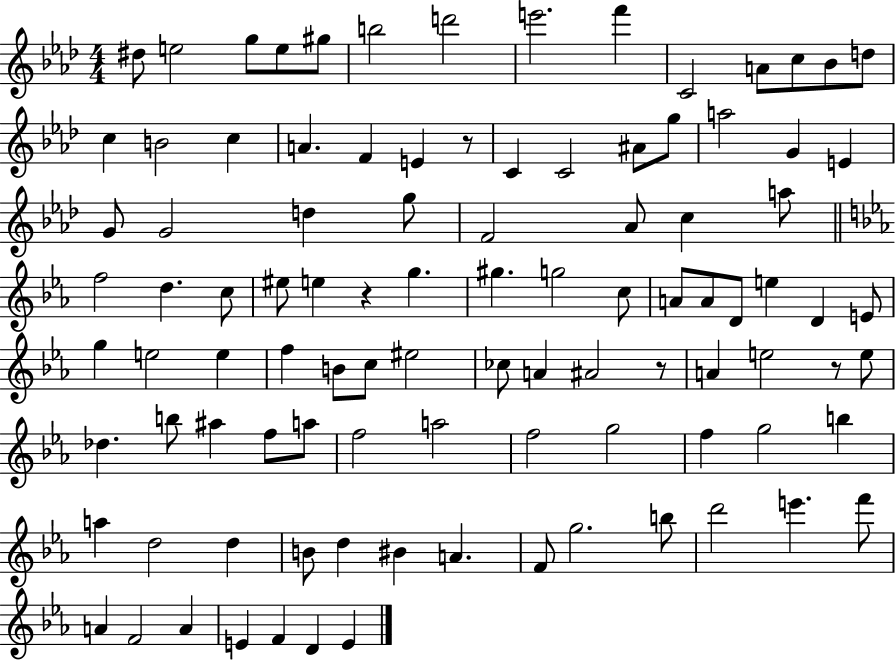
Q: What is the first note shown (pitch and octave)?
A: D#5